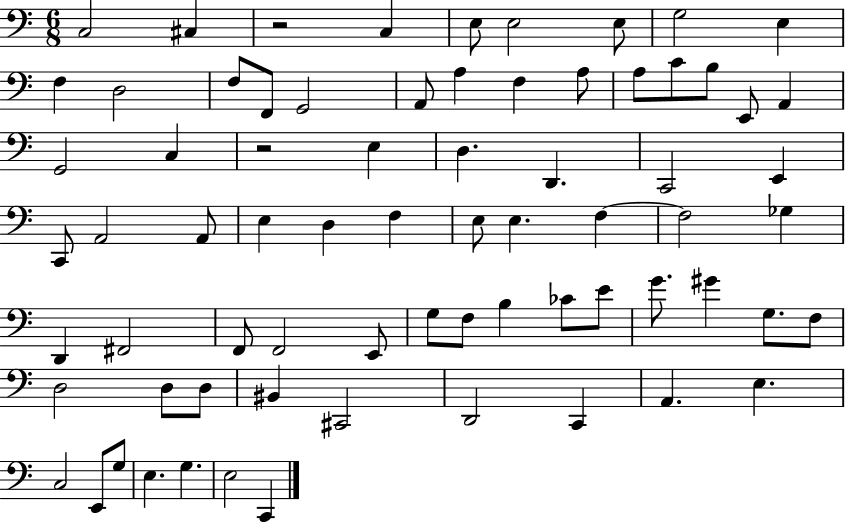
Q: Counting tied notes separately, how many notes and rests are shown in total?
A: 72